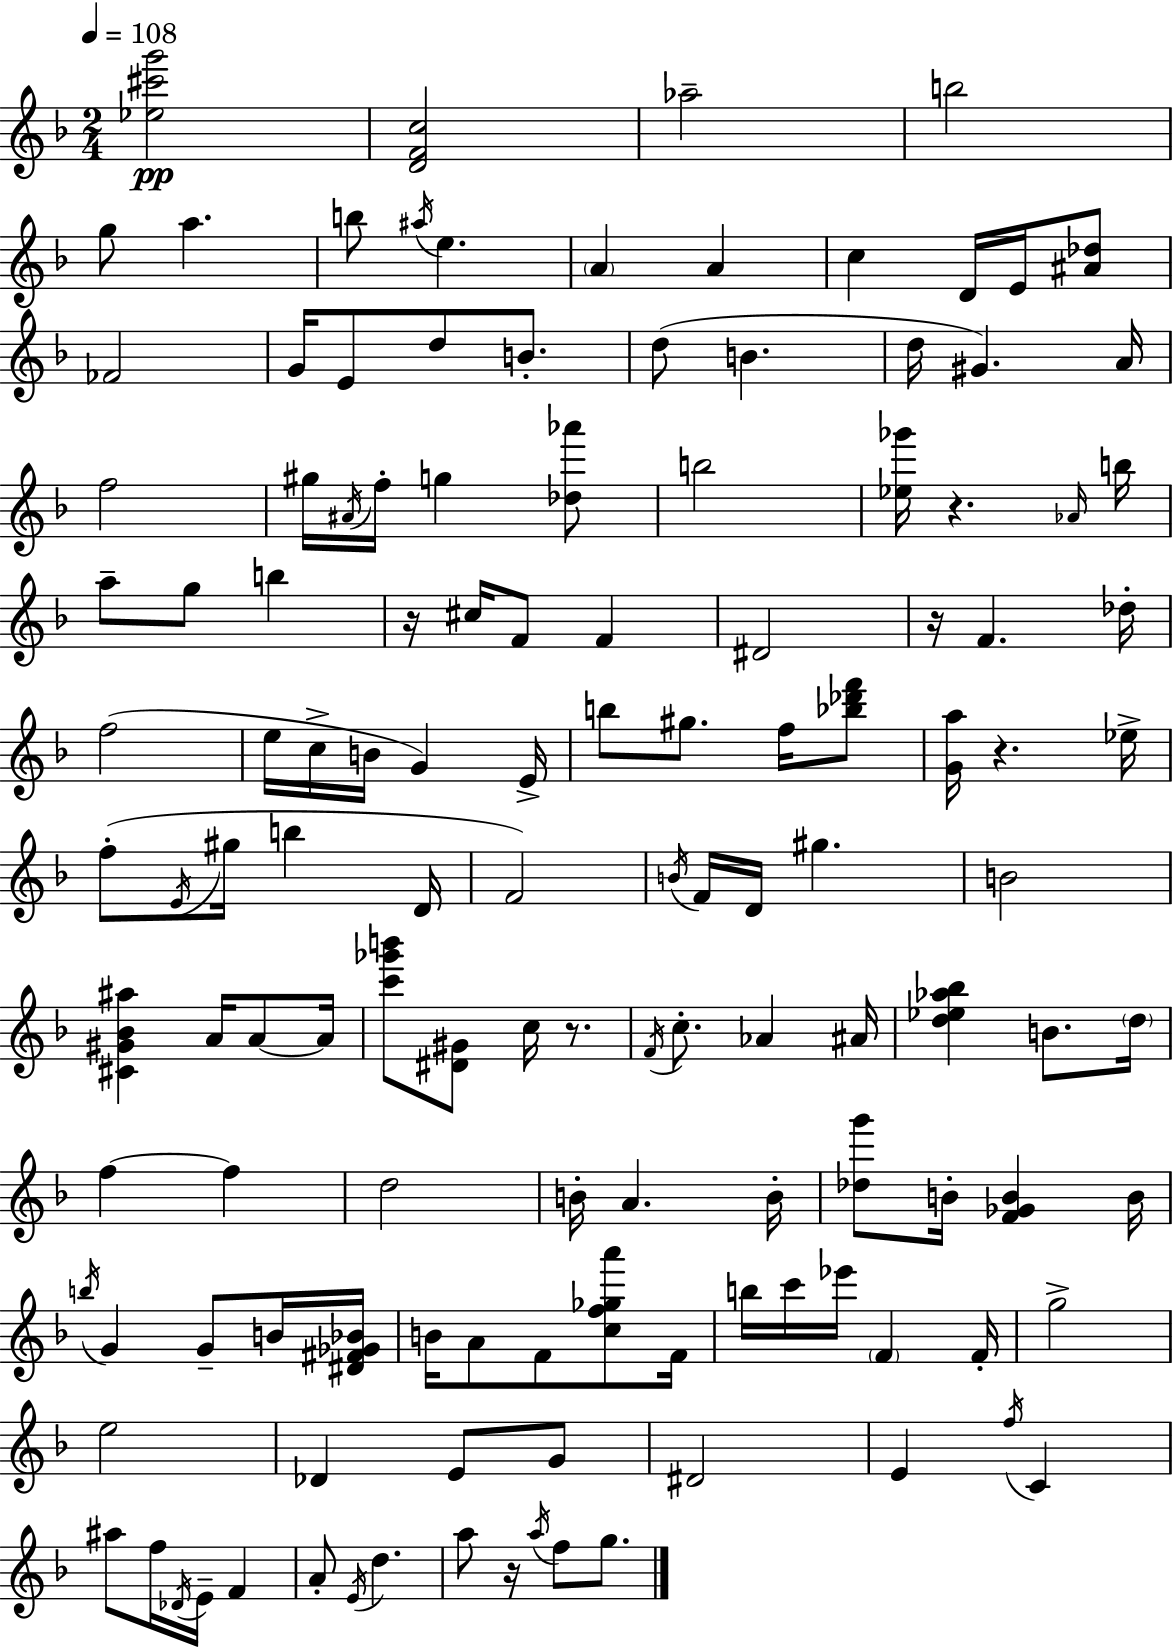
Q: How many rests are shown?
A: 6